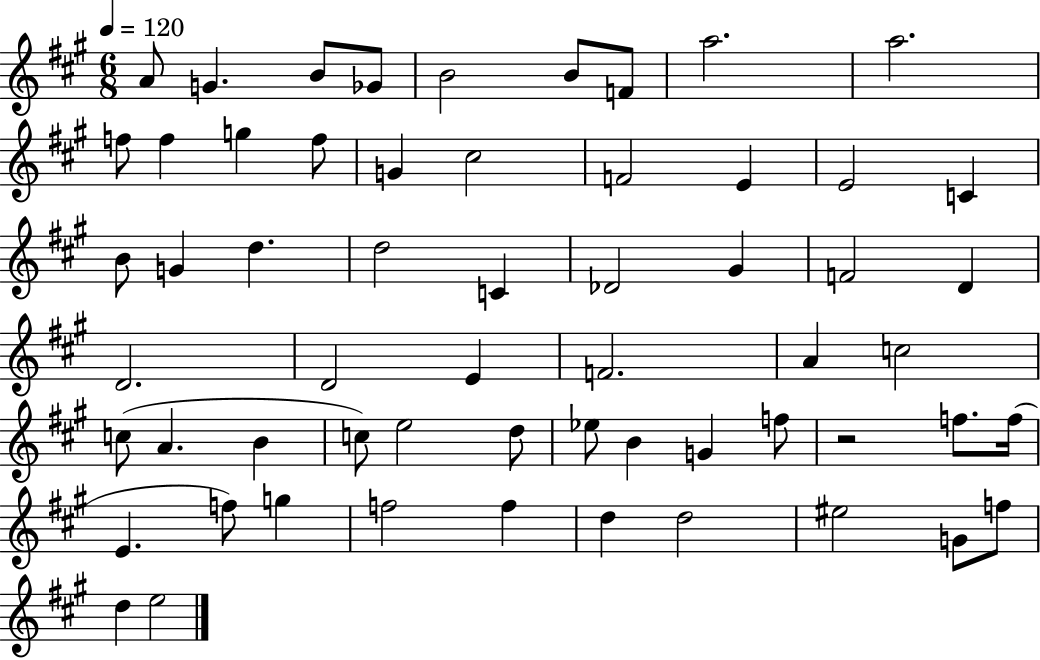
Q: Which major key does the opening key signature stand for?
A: A major